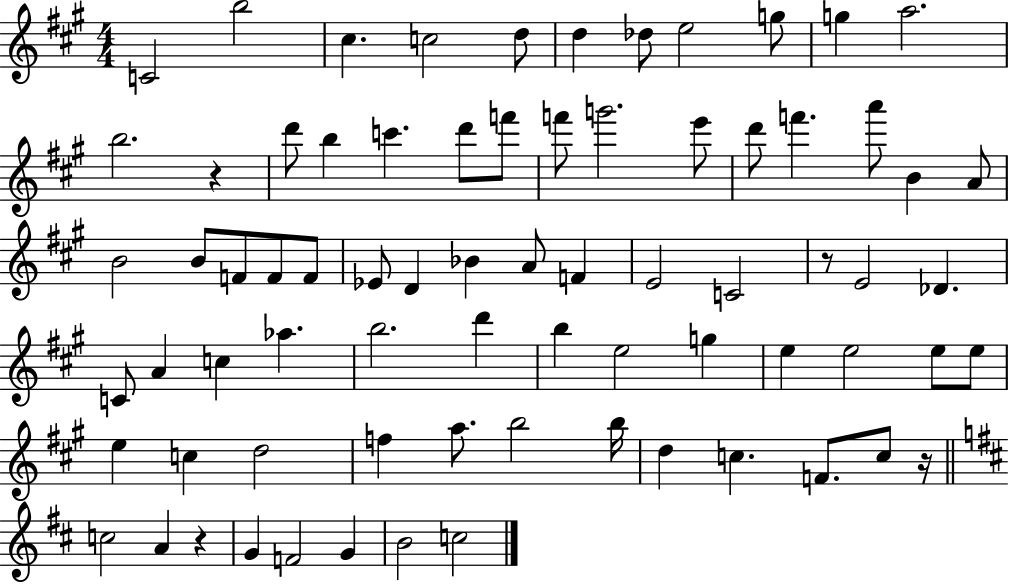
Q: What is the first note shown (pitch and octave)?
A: C4